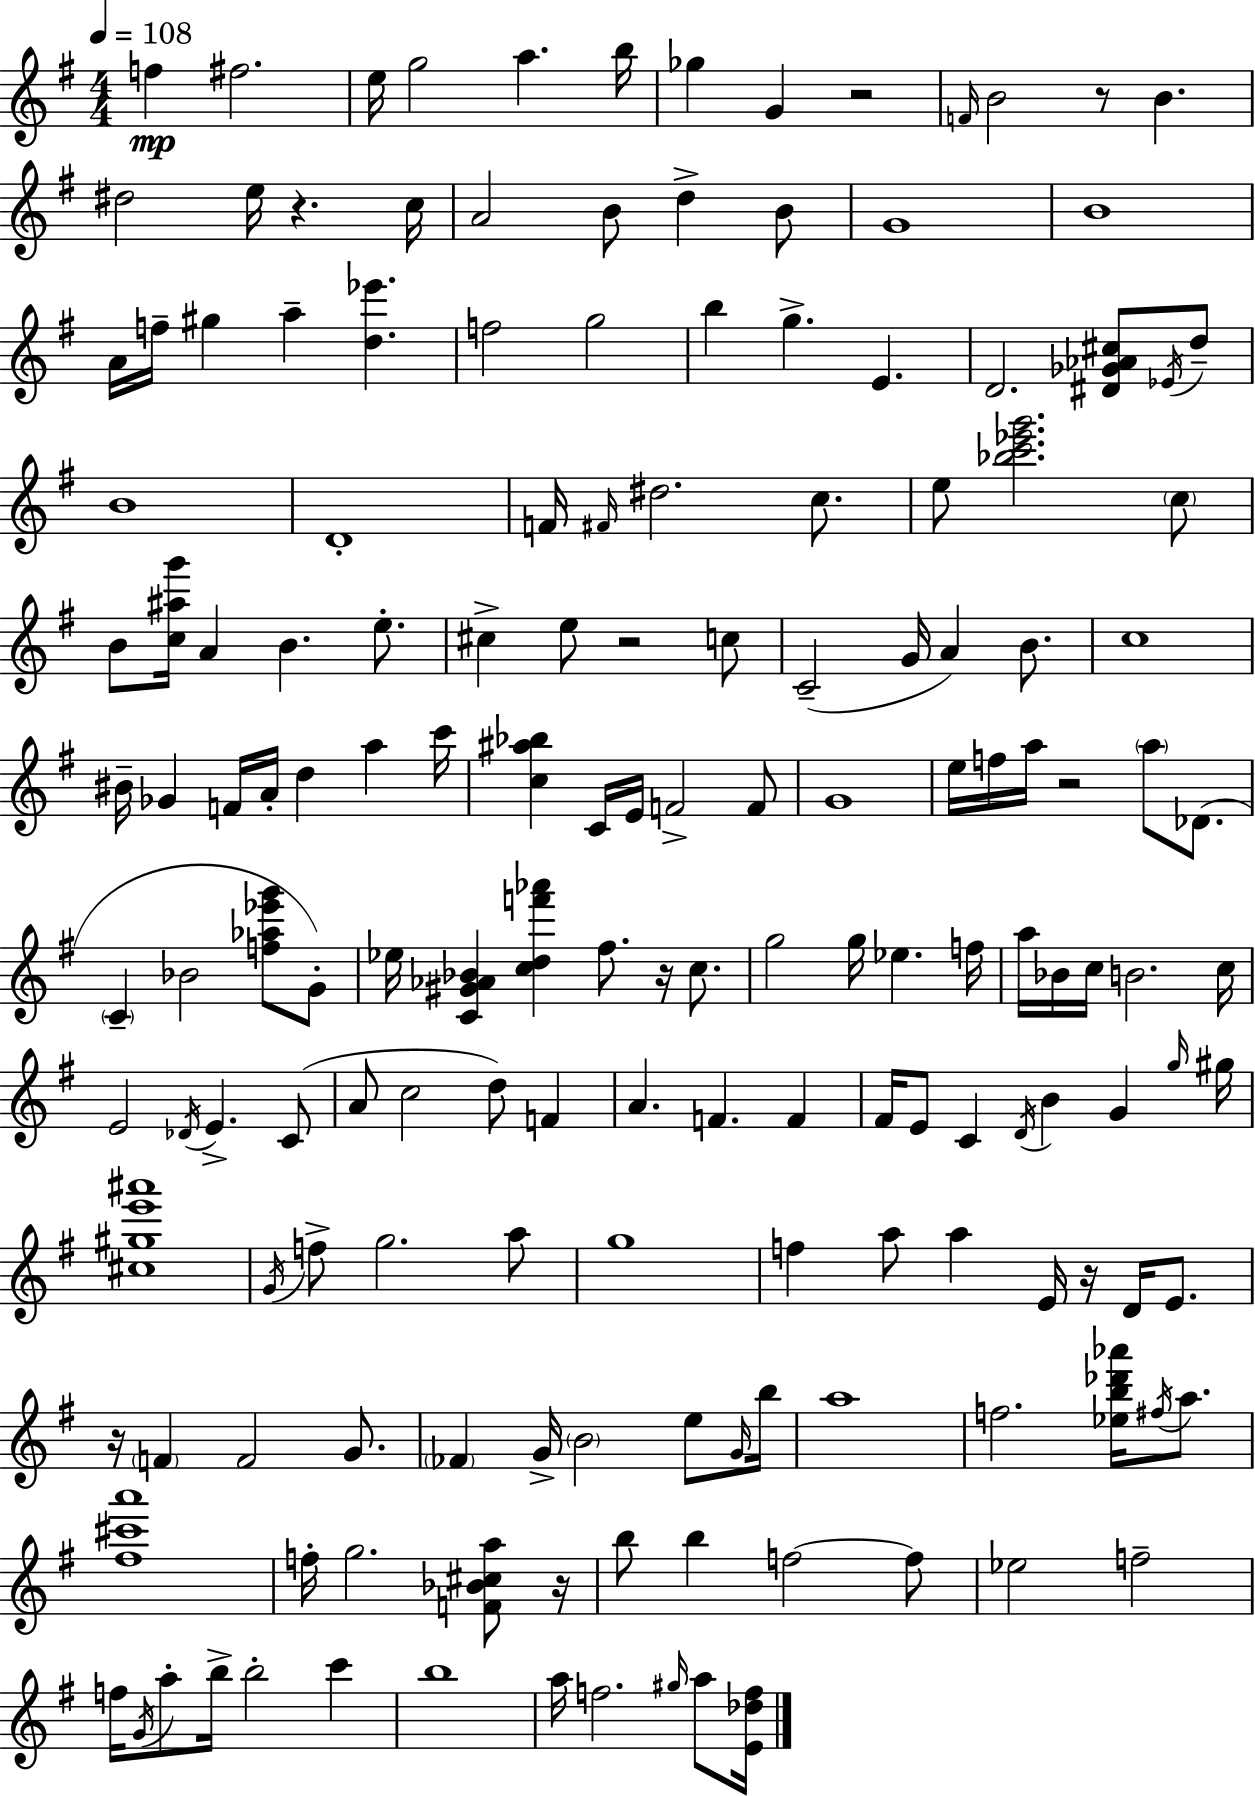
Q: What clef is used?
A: treble